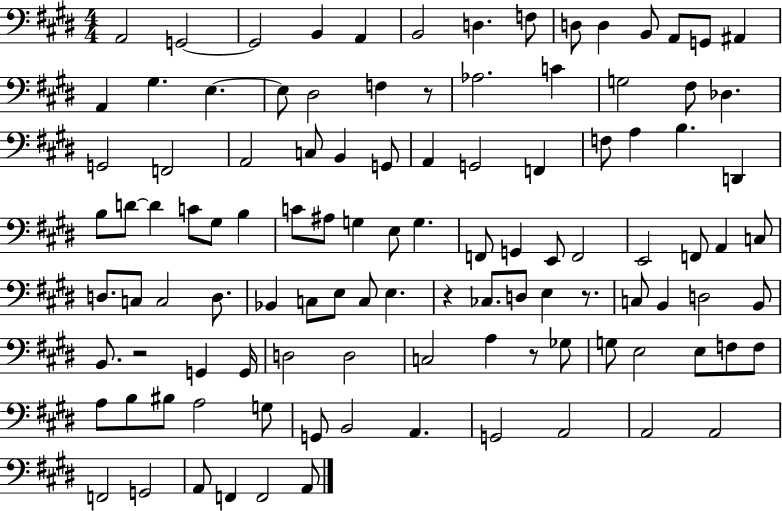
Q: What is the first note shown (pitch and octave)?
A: A2